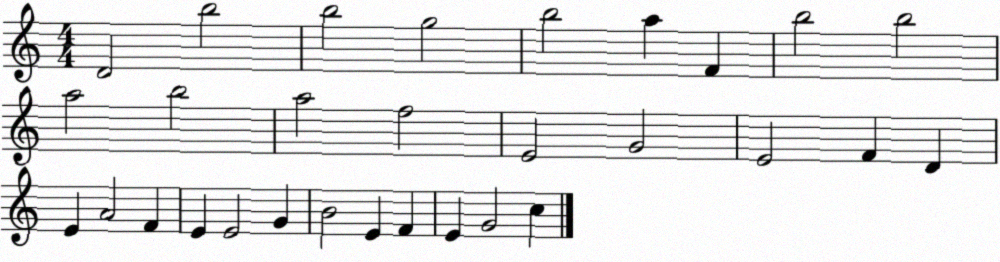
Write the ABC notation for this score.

X:1
T:
M:4/4
L:1/8
K:C
D4 b4 | b4 g4 | b4 a2 F2 | b4 b4 |
a4 b4 | a4 f4 | E4 G4 | E4 F2 D2 |
E2 A4 F2 | E2 E4 G2 | B4 E2 F2 | E2 G4 c2 |]